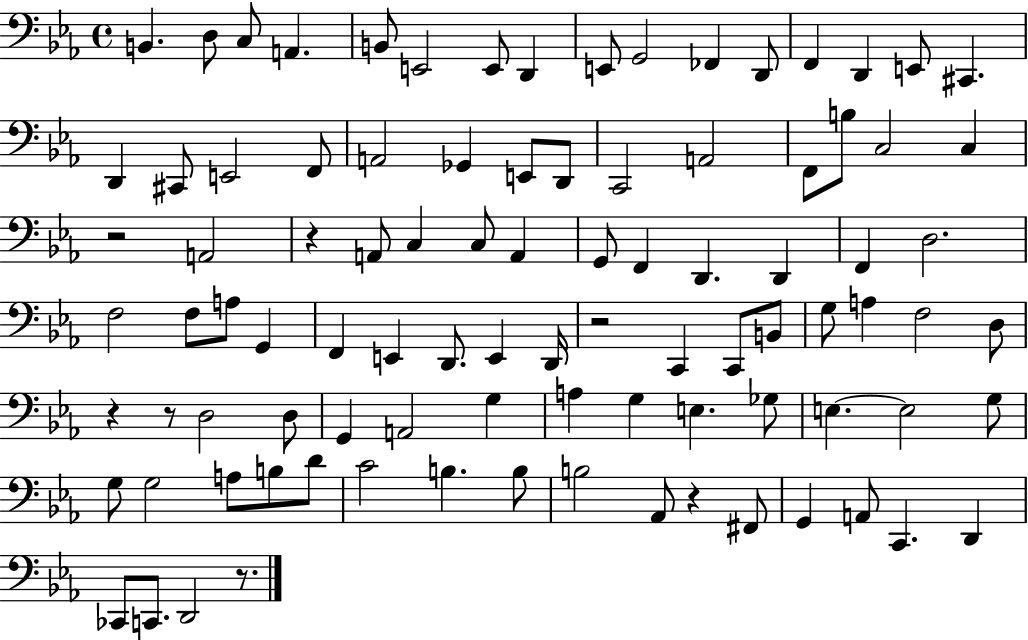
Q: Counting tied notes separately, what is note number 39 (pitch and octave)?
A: D2